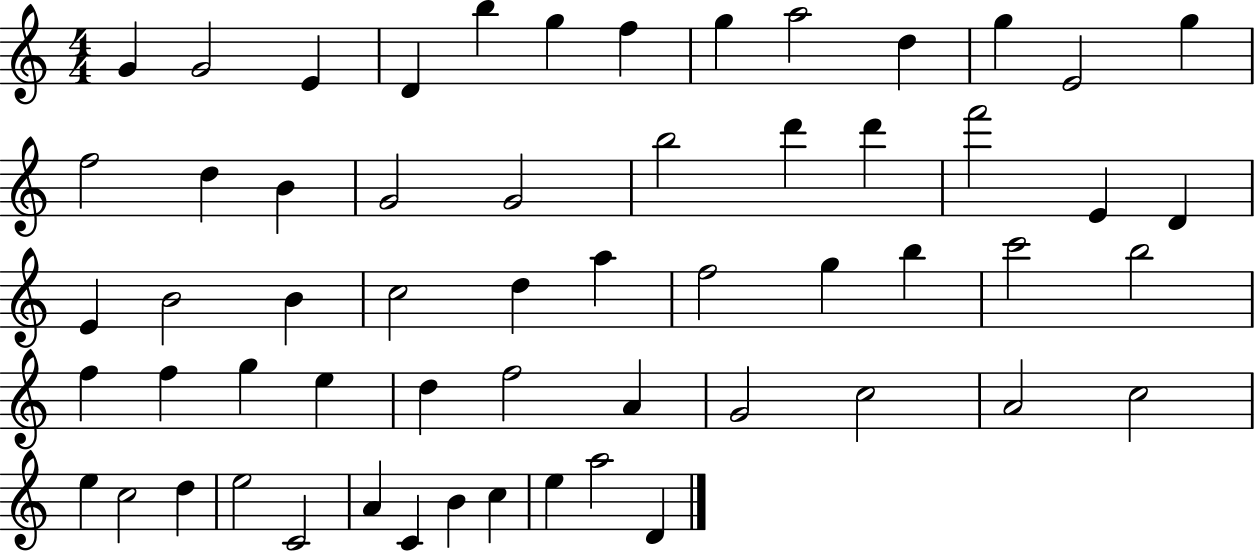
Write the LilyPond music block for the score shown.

{
  \clef treble
  \numericTimeSignature
  \time 4/4
  \key c \major
  g'4 g'2 e'4 | d'4 b''4 g''4 f''4 | g''4 a''2 d''4 | g''4 e'2 g''4 | \break f''2 d''4 b'4 | g'2 g'2 | b''2 d'''4 d'''4 | f'''2 e'4 d'4 | \break e'4 b'2 b'4 | c''2 d''4 a''4 | f''2 g''4 b''4 | c'''2 b''2 | \break f''4 f''4 g''4 e''4 | d''4 f''2 a'4 | g'2 c''2 | a'2 c''2 | \break e''4 c''2 d''4 | e''2 c'2 | a'4 c'4 b'4 c''4 | e''4 a''2 d'4 | \break \bar "|."
}